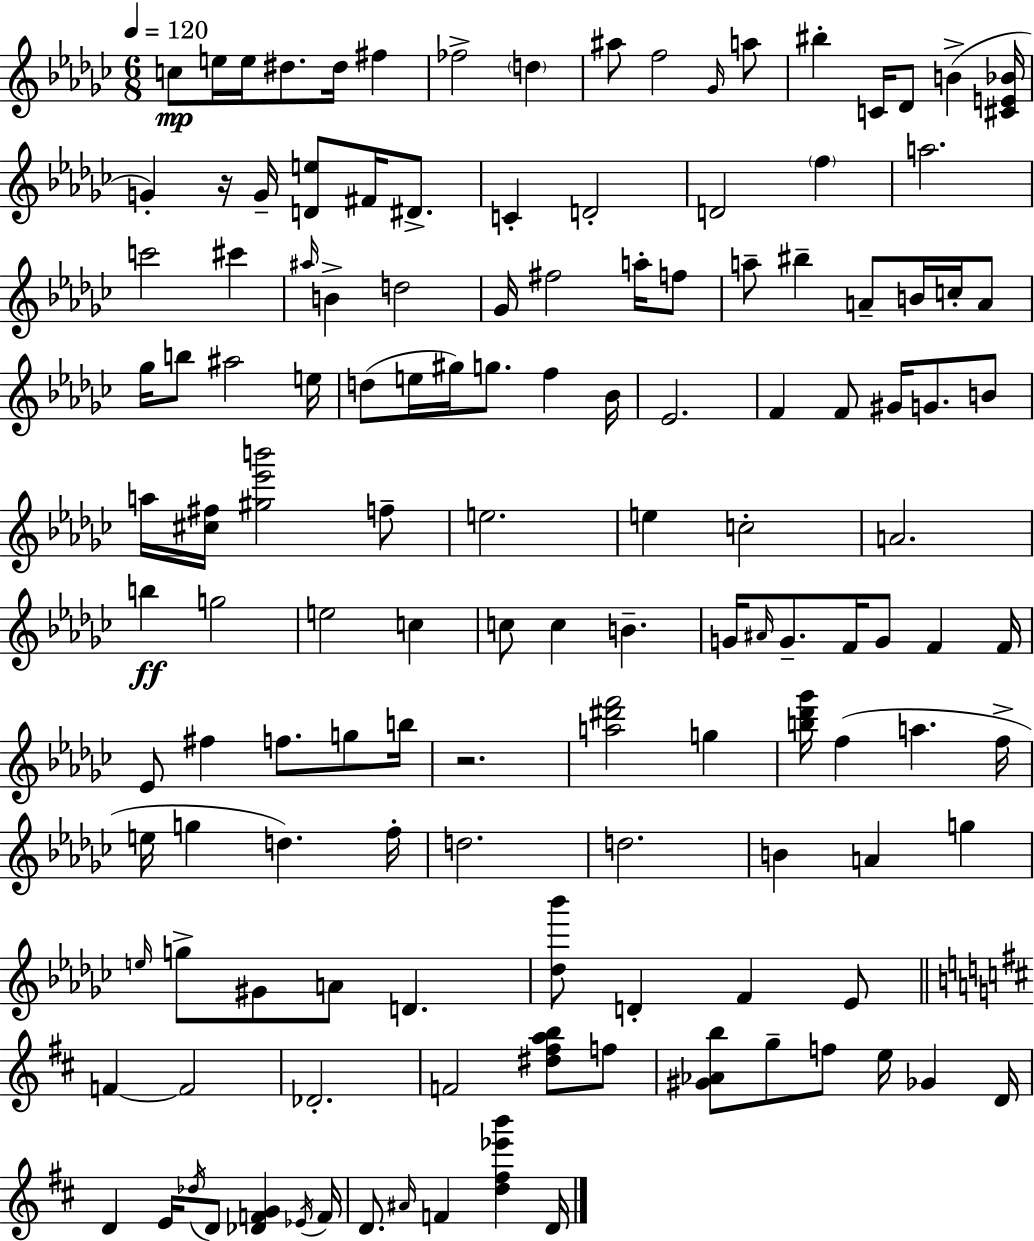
X:1
T:
M:6/8
L:1/8
Q:1/4=120
K:Ebm
!mp!=c =e/2 =e/2 ^d3/2 ^d/2 ^f2 | !accent!_f4 =d2 | ^a f4 {G/2} =a | .^b2 =C/2 D (!accent!=B2 [^C=E_B]/2 |
.=G2) z/2 !tenuto!=G/2 [=D=e] ^F/2 !accent!^D3/2 | .=C2 .=D4 | =D4 f2 | =a6 |
=c'4 ^c'2 | {^a/2} !accent!=B2 =d4 | G/2 ^f4 .=a/2 =f | !tenuto!=a !tenuto!^b2 !tenuto!=A =B/2 .=c/2 =A |
g/2 =b ^a4 =e/2 | (=d =e/2 ^g/2) =g3/2 f2 B/2 | E6 | F2 F ^G/2 =G3/2 =B |
=a/2 [^c^f]/2 [^ge'=b']4 !tenuto!=f | =e6 | =e2 .=c4 | =A6 |
!ff!=b2 =g4 | =e4 =c2 | =c =c2 !tenuto!=B3 | =G/2 {^A/2} !tenuto!=G3/2 F/2 =G F2 F/2 |
E ^f2 =f3/2 =g =b/2 | z6 | [=a^d'f']4 =g2 | [=bd'g']/2 (f2 =a3 !accent!f/2 |
=e/2 =g2 =d3) .f/2 | =d6 | =d6 | =B2 =A2 =g2 |
{=e/2} !accent!=g ^G =A =D3 | [db'] .=D2 F2 E ||
K:Bm
=F2- =F4 | ._D6 | =F4 [^d^fab] =f | [^G_Ab] !tenuto!=g =f e/2 _G2 D/2 |
D2 E/2 {/_d/2} =D [_D=FG]2 {/_E/2} =F/2 | D3/2 {^A/2} =F2 [d^f_e'b']2 D/2 |]